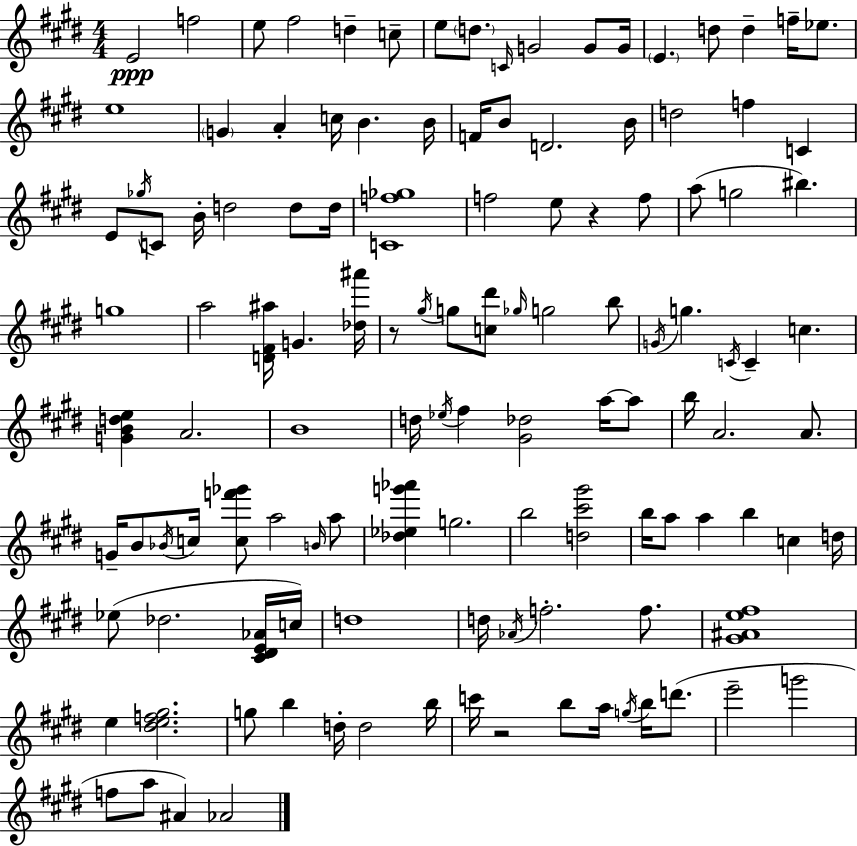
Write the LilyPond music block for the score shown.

{
  \clef treble
  \numericTimeSignature
  \time 4/4
  \key e \major
  e'2\ppp f''2 | e''8 fis''2 d''4-- c''8-- | e''8 \parenthesize d''8. \grace { c'16 } g'2 g'8 g'16 | \parenthesize e'4. d''8 d''4-- f''16-- ees''8. | \break e''1 | \parenthesize g'4 a'4-. c''16 b'4. b'16 | f'16 b'8 d'2. b'16 | d''2 f''4 c'4 | \break e'8 \acciaccatura { ges''16 } c'8 b'16-. d''2 d''8 d''16 | <c' f'' ges''>1 | f''2 e''8 r4 f''8 | a''8( g''2 bis''4.) | \break g''1 | a''2 <d' fis' ais''>16 g'4. <des'' ais'''>16 | r8 \acciaccatura { gis''16 } g''8 <c'' dis'''>8 \grace { ges''16 } g''2 b''8 | \acciaccatura { g'16 } g''4. \acciaccatura { c'16 } c'4-- c''4. | \break <g' b' d'' e''>4 a'2. | b'1 | d''16 \acciaccatura { ees''16 } fis''4 <gis' des''>2 a''16~ a''8 | b''16 a'2. a'8. | \break g'16-- b'8 \acciaccatura { bes'16 } c''16 <c'' f''' ges'''>8 a''2 \grace { b'16 } a''8 | <des'' ees'' g''' aes'''>4 g''2. | b''2 <d'' cis''' gis'''>2 | b''16 a''8 a''4 b''4 c''4 d''16 | \break ees''8( des''2. <cis' dis' e' aes'>16 c''16) | d''1 | d''16 \acciaccatura { aes'16 } f''2.-. f''8. | <gis' ais' e'' fis''>1 | \break e''4 <dis'' e'' f'' gis''>2. | g''8 b''4 d''16-. d''2 b''16 | c'''16 r2 b''8 a''16 \acciaccatura { g''16 } b''16 d'''8.( | e'''2-- g'''2 | \break f''8 a''8 ais'4) aes'2 | \bar "|."
}